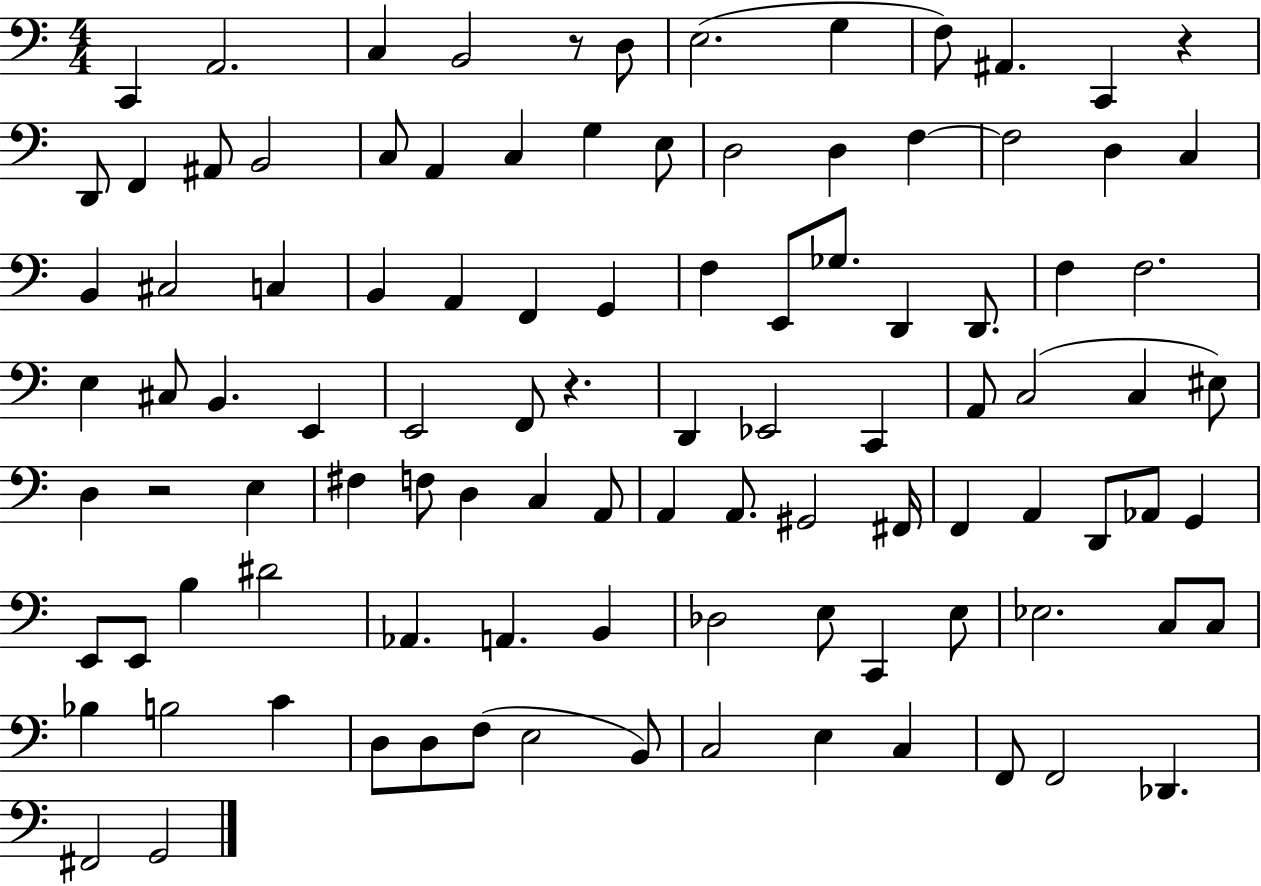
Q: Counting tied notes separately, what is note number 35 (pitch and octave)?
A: Gb3